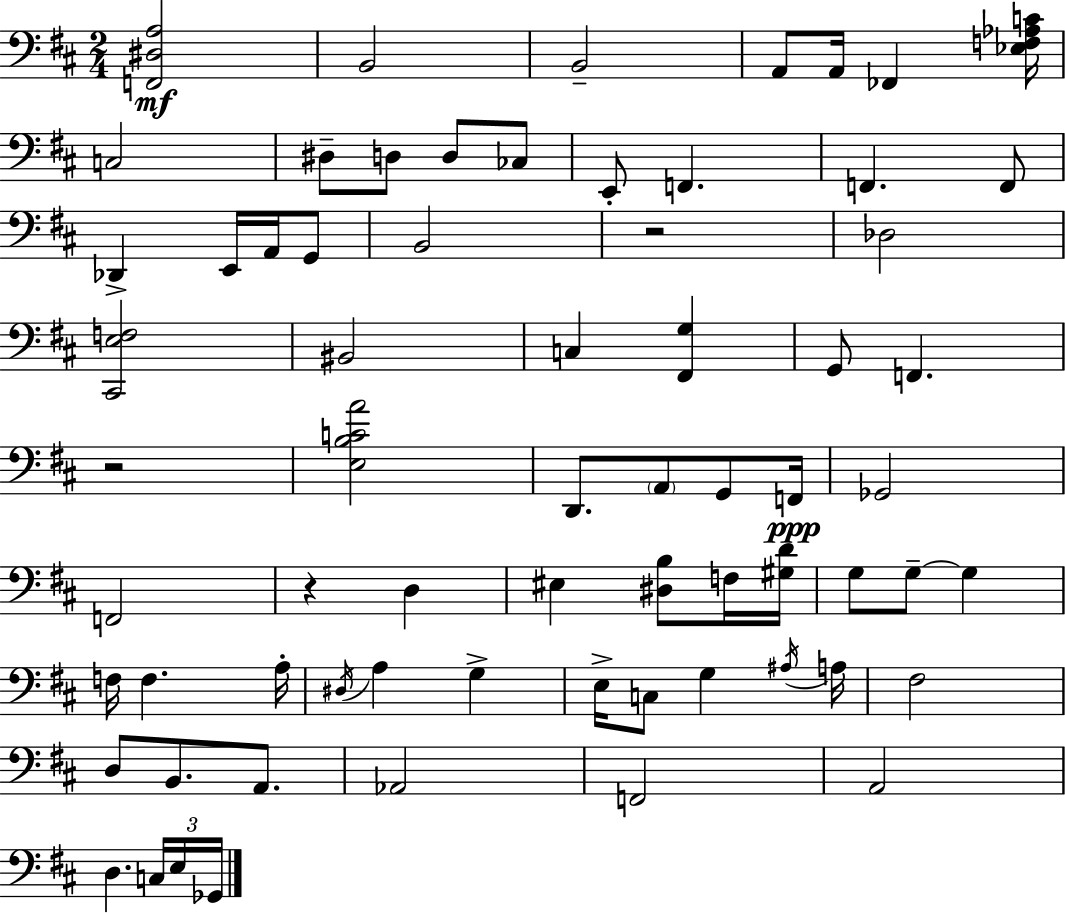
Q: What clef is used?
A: bass